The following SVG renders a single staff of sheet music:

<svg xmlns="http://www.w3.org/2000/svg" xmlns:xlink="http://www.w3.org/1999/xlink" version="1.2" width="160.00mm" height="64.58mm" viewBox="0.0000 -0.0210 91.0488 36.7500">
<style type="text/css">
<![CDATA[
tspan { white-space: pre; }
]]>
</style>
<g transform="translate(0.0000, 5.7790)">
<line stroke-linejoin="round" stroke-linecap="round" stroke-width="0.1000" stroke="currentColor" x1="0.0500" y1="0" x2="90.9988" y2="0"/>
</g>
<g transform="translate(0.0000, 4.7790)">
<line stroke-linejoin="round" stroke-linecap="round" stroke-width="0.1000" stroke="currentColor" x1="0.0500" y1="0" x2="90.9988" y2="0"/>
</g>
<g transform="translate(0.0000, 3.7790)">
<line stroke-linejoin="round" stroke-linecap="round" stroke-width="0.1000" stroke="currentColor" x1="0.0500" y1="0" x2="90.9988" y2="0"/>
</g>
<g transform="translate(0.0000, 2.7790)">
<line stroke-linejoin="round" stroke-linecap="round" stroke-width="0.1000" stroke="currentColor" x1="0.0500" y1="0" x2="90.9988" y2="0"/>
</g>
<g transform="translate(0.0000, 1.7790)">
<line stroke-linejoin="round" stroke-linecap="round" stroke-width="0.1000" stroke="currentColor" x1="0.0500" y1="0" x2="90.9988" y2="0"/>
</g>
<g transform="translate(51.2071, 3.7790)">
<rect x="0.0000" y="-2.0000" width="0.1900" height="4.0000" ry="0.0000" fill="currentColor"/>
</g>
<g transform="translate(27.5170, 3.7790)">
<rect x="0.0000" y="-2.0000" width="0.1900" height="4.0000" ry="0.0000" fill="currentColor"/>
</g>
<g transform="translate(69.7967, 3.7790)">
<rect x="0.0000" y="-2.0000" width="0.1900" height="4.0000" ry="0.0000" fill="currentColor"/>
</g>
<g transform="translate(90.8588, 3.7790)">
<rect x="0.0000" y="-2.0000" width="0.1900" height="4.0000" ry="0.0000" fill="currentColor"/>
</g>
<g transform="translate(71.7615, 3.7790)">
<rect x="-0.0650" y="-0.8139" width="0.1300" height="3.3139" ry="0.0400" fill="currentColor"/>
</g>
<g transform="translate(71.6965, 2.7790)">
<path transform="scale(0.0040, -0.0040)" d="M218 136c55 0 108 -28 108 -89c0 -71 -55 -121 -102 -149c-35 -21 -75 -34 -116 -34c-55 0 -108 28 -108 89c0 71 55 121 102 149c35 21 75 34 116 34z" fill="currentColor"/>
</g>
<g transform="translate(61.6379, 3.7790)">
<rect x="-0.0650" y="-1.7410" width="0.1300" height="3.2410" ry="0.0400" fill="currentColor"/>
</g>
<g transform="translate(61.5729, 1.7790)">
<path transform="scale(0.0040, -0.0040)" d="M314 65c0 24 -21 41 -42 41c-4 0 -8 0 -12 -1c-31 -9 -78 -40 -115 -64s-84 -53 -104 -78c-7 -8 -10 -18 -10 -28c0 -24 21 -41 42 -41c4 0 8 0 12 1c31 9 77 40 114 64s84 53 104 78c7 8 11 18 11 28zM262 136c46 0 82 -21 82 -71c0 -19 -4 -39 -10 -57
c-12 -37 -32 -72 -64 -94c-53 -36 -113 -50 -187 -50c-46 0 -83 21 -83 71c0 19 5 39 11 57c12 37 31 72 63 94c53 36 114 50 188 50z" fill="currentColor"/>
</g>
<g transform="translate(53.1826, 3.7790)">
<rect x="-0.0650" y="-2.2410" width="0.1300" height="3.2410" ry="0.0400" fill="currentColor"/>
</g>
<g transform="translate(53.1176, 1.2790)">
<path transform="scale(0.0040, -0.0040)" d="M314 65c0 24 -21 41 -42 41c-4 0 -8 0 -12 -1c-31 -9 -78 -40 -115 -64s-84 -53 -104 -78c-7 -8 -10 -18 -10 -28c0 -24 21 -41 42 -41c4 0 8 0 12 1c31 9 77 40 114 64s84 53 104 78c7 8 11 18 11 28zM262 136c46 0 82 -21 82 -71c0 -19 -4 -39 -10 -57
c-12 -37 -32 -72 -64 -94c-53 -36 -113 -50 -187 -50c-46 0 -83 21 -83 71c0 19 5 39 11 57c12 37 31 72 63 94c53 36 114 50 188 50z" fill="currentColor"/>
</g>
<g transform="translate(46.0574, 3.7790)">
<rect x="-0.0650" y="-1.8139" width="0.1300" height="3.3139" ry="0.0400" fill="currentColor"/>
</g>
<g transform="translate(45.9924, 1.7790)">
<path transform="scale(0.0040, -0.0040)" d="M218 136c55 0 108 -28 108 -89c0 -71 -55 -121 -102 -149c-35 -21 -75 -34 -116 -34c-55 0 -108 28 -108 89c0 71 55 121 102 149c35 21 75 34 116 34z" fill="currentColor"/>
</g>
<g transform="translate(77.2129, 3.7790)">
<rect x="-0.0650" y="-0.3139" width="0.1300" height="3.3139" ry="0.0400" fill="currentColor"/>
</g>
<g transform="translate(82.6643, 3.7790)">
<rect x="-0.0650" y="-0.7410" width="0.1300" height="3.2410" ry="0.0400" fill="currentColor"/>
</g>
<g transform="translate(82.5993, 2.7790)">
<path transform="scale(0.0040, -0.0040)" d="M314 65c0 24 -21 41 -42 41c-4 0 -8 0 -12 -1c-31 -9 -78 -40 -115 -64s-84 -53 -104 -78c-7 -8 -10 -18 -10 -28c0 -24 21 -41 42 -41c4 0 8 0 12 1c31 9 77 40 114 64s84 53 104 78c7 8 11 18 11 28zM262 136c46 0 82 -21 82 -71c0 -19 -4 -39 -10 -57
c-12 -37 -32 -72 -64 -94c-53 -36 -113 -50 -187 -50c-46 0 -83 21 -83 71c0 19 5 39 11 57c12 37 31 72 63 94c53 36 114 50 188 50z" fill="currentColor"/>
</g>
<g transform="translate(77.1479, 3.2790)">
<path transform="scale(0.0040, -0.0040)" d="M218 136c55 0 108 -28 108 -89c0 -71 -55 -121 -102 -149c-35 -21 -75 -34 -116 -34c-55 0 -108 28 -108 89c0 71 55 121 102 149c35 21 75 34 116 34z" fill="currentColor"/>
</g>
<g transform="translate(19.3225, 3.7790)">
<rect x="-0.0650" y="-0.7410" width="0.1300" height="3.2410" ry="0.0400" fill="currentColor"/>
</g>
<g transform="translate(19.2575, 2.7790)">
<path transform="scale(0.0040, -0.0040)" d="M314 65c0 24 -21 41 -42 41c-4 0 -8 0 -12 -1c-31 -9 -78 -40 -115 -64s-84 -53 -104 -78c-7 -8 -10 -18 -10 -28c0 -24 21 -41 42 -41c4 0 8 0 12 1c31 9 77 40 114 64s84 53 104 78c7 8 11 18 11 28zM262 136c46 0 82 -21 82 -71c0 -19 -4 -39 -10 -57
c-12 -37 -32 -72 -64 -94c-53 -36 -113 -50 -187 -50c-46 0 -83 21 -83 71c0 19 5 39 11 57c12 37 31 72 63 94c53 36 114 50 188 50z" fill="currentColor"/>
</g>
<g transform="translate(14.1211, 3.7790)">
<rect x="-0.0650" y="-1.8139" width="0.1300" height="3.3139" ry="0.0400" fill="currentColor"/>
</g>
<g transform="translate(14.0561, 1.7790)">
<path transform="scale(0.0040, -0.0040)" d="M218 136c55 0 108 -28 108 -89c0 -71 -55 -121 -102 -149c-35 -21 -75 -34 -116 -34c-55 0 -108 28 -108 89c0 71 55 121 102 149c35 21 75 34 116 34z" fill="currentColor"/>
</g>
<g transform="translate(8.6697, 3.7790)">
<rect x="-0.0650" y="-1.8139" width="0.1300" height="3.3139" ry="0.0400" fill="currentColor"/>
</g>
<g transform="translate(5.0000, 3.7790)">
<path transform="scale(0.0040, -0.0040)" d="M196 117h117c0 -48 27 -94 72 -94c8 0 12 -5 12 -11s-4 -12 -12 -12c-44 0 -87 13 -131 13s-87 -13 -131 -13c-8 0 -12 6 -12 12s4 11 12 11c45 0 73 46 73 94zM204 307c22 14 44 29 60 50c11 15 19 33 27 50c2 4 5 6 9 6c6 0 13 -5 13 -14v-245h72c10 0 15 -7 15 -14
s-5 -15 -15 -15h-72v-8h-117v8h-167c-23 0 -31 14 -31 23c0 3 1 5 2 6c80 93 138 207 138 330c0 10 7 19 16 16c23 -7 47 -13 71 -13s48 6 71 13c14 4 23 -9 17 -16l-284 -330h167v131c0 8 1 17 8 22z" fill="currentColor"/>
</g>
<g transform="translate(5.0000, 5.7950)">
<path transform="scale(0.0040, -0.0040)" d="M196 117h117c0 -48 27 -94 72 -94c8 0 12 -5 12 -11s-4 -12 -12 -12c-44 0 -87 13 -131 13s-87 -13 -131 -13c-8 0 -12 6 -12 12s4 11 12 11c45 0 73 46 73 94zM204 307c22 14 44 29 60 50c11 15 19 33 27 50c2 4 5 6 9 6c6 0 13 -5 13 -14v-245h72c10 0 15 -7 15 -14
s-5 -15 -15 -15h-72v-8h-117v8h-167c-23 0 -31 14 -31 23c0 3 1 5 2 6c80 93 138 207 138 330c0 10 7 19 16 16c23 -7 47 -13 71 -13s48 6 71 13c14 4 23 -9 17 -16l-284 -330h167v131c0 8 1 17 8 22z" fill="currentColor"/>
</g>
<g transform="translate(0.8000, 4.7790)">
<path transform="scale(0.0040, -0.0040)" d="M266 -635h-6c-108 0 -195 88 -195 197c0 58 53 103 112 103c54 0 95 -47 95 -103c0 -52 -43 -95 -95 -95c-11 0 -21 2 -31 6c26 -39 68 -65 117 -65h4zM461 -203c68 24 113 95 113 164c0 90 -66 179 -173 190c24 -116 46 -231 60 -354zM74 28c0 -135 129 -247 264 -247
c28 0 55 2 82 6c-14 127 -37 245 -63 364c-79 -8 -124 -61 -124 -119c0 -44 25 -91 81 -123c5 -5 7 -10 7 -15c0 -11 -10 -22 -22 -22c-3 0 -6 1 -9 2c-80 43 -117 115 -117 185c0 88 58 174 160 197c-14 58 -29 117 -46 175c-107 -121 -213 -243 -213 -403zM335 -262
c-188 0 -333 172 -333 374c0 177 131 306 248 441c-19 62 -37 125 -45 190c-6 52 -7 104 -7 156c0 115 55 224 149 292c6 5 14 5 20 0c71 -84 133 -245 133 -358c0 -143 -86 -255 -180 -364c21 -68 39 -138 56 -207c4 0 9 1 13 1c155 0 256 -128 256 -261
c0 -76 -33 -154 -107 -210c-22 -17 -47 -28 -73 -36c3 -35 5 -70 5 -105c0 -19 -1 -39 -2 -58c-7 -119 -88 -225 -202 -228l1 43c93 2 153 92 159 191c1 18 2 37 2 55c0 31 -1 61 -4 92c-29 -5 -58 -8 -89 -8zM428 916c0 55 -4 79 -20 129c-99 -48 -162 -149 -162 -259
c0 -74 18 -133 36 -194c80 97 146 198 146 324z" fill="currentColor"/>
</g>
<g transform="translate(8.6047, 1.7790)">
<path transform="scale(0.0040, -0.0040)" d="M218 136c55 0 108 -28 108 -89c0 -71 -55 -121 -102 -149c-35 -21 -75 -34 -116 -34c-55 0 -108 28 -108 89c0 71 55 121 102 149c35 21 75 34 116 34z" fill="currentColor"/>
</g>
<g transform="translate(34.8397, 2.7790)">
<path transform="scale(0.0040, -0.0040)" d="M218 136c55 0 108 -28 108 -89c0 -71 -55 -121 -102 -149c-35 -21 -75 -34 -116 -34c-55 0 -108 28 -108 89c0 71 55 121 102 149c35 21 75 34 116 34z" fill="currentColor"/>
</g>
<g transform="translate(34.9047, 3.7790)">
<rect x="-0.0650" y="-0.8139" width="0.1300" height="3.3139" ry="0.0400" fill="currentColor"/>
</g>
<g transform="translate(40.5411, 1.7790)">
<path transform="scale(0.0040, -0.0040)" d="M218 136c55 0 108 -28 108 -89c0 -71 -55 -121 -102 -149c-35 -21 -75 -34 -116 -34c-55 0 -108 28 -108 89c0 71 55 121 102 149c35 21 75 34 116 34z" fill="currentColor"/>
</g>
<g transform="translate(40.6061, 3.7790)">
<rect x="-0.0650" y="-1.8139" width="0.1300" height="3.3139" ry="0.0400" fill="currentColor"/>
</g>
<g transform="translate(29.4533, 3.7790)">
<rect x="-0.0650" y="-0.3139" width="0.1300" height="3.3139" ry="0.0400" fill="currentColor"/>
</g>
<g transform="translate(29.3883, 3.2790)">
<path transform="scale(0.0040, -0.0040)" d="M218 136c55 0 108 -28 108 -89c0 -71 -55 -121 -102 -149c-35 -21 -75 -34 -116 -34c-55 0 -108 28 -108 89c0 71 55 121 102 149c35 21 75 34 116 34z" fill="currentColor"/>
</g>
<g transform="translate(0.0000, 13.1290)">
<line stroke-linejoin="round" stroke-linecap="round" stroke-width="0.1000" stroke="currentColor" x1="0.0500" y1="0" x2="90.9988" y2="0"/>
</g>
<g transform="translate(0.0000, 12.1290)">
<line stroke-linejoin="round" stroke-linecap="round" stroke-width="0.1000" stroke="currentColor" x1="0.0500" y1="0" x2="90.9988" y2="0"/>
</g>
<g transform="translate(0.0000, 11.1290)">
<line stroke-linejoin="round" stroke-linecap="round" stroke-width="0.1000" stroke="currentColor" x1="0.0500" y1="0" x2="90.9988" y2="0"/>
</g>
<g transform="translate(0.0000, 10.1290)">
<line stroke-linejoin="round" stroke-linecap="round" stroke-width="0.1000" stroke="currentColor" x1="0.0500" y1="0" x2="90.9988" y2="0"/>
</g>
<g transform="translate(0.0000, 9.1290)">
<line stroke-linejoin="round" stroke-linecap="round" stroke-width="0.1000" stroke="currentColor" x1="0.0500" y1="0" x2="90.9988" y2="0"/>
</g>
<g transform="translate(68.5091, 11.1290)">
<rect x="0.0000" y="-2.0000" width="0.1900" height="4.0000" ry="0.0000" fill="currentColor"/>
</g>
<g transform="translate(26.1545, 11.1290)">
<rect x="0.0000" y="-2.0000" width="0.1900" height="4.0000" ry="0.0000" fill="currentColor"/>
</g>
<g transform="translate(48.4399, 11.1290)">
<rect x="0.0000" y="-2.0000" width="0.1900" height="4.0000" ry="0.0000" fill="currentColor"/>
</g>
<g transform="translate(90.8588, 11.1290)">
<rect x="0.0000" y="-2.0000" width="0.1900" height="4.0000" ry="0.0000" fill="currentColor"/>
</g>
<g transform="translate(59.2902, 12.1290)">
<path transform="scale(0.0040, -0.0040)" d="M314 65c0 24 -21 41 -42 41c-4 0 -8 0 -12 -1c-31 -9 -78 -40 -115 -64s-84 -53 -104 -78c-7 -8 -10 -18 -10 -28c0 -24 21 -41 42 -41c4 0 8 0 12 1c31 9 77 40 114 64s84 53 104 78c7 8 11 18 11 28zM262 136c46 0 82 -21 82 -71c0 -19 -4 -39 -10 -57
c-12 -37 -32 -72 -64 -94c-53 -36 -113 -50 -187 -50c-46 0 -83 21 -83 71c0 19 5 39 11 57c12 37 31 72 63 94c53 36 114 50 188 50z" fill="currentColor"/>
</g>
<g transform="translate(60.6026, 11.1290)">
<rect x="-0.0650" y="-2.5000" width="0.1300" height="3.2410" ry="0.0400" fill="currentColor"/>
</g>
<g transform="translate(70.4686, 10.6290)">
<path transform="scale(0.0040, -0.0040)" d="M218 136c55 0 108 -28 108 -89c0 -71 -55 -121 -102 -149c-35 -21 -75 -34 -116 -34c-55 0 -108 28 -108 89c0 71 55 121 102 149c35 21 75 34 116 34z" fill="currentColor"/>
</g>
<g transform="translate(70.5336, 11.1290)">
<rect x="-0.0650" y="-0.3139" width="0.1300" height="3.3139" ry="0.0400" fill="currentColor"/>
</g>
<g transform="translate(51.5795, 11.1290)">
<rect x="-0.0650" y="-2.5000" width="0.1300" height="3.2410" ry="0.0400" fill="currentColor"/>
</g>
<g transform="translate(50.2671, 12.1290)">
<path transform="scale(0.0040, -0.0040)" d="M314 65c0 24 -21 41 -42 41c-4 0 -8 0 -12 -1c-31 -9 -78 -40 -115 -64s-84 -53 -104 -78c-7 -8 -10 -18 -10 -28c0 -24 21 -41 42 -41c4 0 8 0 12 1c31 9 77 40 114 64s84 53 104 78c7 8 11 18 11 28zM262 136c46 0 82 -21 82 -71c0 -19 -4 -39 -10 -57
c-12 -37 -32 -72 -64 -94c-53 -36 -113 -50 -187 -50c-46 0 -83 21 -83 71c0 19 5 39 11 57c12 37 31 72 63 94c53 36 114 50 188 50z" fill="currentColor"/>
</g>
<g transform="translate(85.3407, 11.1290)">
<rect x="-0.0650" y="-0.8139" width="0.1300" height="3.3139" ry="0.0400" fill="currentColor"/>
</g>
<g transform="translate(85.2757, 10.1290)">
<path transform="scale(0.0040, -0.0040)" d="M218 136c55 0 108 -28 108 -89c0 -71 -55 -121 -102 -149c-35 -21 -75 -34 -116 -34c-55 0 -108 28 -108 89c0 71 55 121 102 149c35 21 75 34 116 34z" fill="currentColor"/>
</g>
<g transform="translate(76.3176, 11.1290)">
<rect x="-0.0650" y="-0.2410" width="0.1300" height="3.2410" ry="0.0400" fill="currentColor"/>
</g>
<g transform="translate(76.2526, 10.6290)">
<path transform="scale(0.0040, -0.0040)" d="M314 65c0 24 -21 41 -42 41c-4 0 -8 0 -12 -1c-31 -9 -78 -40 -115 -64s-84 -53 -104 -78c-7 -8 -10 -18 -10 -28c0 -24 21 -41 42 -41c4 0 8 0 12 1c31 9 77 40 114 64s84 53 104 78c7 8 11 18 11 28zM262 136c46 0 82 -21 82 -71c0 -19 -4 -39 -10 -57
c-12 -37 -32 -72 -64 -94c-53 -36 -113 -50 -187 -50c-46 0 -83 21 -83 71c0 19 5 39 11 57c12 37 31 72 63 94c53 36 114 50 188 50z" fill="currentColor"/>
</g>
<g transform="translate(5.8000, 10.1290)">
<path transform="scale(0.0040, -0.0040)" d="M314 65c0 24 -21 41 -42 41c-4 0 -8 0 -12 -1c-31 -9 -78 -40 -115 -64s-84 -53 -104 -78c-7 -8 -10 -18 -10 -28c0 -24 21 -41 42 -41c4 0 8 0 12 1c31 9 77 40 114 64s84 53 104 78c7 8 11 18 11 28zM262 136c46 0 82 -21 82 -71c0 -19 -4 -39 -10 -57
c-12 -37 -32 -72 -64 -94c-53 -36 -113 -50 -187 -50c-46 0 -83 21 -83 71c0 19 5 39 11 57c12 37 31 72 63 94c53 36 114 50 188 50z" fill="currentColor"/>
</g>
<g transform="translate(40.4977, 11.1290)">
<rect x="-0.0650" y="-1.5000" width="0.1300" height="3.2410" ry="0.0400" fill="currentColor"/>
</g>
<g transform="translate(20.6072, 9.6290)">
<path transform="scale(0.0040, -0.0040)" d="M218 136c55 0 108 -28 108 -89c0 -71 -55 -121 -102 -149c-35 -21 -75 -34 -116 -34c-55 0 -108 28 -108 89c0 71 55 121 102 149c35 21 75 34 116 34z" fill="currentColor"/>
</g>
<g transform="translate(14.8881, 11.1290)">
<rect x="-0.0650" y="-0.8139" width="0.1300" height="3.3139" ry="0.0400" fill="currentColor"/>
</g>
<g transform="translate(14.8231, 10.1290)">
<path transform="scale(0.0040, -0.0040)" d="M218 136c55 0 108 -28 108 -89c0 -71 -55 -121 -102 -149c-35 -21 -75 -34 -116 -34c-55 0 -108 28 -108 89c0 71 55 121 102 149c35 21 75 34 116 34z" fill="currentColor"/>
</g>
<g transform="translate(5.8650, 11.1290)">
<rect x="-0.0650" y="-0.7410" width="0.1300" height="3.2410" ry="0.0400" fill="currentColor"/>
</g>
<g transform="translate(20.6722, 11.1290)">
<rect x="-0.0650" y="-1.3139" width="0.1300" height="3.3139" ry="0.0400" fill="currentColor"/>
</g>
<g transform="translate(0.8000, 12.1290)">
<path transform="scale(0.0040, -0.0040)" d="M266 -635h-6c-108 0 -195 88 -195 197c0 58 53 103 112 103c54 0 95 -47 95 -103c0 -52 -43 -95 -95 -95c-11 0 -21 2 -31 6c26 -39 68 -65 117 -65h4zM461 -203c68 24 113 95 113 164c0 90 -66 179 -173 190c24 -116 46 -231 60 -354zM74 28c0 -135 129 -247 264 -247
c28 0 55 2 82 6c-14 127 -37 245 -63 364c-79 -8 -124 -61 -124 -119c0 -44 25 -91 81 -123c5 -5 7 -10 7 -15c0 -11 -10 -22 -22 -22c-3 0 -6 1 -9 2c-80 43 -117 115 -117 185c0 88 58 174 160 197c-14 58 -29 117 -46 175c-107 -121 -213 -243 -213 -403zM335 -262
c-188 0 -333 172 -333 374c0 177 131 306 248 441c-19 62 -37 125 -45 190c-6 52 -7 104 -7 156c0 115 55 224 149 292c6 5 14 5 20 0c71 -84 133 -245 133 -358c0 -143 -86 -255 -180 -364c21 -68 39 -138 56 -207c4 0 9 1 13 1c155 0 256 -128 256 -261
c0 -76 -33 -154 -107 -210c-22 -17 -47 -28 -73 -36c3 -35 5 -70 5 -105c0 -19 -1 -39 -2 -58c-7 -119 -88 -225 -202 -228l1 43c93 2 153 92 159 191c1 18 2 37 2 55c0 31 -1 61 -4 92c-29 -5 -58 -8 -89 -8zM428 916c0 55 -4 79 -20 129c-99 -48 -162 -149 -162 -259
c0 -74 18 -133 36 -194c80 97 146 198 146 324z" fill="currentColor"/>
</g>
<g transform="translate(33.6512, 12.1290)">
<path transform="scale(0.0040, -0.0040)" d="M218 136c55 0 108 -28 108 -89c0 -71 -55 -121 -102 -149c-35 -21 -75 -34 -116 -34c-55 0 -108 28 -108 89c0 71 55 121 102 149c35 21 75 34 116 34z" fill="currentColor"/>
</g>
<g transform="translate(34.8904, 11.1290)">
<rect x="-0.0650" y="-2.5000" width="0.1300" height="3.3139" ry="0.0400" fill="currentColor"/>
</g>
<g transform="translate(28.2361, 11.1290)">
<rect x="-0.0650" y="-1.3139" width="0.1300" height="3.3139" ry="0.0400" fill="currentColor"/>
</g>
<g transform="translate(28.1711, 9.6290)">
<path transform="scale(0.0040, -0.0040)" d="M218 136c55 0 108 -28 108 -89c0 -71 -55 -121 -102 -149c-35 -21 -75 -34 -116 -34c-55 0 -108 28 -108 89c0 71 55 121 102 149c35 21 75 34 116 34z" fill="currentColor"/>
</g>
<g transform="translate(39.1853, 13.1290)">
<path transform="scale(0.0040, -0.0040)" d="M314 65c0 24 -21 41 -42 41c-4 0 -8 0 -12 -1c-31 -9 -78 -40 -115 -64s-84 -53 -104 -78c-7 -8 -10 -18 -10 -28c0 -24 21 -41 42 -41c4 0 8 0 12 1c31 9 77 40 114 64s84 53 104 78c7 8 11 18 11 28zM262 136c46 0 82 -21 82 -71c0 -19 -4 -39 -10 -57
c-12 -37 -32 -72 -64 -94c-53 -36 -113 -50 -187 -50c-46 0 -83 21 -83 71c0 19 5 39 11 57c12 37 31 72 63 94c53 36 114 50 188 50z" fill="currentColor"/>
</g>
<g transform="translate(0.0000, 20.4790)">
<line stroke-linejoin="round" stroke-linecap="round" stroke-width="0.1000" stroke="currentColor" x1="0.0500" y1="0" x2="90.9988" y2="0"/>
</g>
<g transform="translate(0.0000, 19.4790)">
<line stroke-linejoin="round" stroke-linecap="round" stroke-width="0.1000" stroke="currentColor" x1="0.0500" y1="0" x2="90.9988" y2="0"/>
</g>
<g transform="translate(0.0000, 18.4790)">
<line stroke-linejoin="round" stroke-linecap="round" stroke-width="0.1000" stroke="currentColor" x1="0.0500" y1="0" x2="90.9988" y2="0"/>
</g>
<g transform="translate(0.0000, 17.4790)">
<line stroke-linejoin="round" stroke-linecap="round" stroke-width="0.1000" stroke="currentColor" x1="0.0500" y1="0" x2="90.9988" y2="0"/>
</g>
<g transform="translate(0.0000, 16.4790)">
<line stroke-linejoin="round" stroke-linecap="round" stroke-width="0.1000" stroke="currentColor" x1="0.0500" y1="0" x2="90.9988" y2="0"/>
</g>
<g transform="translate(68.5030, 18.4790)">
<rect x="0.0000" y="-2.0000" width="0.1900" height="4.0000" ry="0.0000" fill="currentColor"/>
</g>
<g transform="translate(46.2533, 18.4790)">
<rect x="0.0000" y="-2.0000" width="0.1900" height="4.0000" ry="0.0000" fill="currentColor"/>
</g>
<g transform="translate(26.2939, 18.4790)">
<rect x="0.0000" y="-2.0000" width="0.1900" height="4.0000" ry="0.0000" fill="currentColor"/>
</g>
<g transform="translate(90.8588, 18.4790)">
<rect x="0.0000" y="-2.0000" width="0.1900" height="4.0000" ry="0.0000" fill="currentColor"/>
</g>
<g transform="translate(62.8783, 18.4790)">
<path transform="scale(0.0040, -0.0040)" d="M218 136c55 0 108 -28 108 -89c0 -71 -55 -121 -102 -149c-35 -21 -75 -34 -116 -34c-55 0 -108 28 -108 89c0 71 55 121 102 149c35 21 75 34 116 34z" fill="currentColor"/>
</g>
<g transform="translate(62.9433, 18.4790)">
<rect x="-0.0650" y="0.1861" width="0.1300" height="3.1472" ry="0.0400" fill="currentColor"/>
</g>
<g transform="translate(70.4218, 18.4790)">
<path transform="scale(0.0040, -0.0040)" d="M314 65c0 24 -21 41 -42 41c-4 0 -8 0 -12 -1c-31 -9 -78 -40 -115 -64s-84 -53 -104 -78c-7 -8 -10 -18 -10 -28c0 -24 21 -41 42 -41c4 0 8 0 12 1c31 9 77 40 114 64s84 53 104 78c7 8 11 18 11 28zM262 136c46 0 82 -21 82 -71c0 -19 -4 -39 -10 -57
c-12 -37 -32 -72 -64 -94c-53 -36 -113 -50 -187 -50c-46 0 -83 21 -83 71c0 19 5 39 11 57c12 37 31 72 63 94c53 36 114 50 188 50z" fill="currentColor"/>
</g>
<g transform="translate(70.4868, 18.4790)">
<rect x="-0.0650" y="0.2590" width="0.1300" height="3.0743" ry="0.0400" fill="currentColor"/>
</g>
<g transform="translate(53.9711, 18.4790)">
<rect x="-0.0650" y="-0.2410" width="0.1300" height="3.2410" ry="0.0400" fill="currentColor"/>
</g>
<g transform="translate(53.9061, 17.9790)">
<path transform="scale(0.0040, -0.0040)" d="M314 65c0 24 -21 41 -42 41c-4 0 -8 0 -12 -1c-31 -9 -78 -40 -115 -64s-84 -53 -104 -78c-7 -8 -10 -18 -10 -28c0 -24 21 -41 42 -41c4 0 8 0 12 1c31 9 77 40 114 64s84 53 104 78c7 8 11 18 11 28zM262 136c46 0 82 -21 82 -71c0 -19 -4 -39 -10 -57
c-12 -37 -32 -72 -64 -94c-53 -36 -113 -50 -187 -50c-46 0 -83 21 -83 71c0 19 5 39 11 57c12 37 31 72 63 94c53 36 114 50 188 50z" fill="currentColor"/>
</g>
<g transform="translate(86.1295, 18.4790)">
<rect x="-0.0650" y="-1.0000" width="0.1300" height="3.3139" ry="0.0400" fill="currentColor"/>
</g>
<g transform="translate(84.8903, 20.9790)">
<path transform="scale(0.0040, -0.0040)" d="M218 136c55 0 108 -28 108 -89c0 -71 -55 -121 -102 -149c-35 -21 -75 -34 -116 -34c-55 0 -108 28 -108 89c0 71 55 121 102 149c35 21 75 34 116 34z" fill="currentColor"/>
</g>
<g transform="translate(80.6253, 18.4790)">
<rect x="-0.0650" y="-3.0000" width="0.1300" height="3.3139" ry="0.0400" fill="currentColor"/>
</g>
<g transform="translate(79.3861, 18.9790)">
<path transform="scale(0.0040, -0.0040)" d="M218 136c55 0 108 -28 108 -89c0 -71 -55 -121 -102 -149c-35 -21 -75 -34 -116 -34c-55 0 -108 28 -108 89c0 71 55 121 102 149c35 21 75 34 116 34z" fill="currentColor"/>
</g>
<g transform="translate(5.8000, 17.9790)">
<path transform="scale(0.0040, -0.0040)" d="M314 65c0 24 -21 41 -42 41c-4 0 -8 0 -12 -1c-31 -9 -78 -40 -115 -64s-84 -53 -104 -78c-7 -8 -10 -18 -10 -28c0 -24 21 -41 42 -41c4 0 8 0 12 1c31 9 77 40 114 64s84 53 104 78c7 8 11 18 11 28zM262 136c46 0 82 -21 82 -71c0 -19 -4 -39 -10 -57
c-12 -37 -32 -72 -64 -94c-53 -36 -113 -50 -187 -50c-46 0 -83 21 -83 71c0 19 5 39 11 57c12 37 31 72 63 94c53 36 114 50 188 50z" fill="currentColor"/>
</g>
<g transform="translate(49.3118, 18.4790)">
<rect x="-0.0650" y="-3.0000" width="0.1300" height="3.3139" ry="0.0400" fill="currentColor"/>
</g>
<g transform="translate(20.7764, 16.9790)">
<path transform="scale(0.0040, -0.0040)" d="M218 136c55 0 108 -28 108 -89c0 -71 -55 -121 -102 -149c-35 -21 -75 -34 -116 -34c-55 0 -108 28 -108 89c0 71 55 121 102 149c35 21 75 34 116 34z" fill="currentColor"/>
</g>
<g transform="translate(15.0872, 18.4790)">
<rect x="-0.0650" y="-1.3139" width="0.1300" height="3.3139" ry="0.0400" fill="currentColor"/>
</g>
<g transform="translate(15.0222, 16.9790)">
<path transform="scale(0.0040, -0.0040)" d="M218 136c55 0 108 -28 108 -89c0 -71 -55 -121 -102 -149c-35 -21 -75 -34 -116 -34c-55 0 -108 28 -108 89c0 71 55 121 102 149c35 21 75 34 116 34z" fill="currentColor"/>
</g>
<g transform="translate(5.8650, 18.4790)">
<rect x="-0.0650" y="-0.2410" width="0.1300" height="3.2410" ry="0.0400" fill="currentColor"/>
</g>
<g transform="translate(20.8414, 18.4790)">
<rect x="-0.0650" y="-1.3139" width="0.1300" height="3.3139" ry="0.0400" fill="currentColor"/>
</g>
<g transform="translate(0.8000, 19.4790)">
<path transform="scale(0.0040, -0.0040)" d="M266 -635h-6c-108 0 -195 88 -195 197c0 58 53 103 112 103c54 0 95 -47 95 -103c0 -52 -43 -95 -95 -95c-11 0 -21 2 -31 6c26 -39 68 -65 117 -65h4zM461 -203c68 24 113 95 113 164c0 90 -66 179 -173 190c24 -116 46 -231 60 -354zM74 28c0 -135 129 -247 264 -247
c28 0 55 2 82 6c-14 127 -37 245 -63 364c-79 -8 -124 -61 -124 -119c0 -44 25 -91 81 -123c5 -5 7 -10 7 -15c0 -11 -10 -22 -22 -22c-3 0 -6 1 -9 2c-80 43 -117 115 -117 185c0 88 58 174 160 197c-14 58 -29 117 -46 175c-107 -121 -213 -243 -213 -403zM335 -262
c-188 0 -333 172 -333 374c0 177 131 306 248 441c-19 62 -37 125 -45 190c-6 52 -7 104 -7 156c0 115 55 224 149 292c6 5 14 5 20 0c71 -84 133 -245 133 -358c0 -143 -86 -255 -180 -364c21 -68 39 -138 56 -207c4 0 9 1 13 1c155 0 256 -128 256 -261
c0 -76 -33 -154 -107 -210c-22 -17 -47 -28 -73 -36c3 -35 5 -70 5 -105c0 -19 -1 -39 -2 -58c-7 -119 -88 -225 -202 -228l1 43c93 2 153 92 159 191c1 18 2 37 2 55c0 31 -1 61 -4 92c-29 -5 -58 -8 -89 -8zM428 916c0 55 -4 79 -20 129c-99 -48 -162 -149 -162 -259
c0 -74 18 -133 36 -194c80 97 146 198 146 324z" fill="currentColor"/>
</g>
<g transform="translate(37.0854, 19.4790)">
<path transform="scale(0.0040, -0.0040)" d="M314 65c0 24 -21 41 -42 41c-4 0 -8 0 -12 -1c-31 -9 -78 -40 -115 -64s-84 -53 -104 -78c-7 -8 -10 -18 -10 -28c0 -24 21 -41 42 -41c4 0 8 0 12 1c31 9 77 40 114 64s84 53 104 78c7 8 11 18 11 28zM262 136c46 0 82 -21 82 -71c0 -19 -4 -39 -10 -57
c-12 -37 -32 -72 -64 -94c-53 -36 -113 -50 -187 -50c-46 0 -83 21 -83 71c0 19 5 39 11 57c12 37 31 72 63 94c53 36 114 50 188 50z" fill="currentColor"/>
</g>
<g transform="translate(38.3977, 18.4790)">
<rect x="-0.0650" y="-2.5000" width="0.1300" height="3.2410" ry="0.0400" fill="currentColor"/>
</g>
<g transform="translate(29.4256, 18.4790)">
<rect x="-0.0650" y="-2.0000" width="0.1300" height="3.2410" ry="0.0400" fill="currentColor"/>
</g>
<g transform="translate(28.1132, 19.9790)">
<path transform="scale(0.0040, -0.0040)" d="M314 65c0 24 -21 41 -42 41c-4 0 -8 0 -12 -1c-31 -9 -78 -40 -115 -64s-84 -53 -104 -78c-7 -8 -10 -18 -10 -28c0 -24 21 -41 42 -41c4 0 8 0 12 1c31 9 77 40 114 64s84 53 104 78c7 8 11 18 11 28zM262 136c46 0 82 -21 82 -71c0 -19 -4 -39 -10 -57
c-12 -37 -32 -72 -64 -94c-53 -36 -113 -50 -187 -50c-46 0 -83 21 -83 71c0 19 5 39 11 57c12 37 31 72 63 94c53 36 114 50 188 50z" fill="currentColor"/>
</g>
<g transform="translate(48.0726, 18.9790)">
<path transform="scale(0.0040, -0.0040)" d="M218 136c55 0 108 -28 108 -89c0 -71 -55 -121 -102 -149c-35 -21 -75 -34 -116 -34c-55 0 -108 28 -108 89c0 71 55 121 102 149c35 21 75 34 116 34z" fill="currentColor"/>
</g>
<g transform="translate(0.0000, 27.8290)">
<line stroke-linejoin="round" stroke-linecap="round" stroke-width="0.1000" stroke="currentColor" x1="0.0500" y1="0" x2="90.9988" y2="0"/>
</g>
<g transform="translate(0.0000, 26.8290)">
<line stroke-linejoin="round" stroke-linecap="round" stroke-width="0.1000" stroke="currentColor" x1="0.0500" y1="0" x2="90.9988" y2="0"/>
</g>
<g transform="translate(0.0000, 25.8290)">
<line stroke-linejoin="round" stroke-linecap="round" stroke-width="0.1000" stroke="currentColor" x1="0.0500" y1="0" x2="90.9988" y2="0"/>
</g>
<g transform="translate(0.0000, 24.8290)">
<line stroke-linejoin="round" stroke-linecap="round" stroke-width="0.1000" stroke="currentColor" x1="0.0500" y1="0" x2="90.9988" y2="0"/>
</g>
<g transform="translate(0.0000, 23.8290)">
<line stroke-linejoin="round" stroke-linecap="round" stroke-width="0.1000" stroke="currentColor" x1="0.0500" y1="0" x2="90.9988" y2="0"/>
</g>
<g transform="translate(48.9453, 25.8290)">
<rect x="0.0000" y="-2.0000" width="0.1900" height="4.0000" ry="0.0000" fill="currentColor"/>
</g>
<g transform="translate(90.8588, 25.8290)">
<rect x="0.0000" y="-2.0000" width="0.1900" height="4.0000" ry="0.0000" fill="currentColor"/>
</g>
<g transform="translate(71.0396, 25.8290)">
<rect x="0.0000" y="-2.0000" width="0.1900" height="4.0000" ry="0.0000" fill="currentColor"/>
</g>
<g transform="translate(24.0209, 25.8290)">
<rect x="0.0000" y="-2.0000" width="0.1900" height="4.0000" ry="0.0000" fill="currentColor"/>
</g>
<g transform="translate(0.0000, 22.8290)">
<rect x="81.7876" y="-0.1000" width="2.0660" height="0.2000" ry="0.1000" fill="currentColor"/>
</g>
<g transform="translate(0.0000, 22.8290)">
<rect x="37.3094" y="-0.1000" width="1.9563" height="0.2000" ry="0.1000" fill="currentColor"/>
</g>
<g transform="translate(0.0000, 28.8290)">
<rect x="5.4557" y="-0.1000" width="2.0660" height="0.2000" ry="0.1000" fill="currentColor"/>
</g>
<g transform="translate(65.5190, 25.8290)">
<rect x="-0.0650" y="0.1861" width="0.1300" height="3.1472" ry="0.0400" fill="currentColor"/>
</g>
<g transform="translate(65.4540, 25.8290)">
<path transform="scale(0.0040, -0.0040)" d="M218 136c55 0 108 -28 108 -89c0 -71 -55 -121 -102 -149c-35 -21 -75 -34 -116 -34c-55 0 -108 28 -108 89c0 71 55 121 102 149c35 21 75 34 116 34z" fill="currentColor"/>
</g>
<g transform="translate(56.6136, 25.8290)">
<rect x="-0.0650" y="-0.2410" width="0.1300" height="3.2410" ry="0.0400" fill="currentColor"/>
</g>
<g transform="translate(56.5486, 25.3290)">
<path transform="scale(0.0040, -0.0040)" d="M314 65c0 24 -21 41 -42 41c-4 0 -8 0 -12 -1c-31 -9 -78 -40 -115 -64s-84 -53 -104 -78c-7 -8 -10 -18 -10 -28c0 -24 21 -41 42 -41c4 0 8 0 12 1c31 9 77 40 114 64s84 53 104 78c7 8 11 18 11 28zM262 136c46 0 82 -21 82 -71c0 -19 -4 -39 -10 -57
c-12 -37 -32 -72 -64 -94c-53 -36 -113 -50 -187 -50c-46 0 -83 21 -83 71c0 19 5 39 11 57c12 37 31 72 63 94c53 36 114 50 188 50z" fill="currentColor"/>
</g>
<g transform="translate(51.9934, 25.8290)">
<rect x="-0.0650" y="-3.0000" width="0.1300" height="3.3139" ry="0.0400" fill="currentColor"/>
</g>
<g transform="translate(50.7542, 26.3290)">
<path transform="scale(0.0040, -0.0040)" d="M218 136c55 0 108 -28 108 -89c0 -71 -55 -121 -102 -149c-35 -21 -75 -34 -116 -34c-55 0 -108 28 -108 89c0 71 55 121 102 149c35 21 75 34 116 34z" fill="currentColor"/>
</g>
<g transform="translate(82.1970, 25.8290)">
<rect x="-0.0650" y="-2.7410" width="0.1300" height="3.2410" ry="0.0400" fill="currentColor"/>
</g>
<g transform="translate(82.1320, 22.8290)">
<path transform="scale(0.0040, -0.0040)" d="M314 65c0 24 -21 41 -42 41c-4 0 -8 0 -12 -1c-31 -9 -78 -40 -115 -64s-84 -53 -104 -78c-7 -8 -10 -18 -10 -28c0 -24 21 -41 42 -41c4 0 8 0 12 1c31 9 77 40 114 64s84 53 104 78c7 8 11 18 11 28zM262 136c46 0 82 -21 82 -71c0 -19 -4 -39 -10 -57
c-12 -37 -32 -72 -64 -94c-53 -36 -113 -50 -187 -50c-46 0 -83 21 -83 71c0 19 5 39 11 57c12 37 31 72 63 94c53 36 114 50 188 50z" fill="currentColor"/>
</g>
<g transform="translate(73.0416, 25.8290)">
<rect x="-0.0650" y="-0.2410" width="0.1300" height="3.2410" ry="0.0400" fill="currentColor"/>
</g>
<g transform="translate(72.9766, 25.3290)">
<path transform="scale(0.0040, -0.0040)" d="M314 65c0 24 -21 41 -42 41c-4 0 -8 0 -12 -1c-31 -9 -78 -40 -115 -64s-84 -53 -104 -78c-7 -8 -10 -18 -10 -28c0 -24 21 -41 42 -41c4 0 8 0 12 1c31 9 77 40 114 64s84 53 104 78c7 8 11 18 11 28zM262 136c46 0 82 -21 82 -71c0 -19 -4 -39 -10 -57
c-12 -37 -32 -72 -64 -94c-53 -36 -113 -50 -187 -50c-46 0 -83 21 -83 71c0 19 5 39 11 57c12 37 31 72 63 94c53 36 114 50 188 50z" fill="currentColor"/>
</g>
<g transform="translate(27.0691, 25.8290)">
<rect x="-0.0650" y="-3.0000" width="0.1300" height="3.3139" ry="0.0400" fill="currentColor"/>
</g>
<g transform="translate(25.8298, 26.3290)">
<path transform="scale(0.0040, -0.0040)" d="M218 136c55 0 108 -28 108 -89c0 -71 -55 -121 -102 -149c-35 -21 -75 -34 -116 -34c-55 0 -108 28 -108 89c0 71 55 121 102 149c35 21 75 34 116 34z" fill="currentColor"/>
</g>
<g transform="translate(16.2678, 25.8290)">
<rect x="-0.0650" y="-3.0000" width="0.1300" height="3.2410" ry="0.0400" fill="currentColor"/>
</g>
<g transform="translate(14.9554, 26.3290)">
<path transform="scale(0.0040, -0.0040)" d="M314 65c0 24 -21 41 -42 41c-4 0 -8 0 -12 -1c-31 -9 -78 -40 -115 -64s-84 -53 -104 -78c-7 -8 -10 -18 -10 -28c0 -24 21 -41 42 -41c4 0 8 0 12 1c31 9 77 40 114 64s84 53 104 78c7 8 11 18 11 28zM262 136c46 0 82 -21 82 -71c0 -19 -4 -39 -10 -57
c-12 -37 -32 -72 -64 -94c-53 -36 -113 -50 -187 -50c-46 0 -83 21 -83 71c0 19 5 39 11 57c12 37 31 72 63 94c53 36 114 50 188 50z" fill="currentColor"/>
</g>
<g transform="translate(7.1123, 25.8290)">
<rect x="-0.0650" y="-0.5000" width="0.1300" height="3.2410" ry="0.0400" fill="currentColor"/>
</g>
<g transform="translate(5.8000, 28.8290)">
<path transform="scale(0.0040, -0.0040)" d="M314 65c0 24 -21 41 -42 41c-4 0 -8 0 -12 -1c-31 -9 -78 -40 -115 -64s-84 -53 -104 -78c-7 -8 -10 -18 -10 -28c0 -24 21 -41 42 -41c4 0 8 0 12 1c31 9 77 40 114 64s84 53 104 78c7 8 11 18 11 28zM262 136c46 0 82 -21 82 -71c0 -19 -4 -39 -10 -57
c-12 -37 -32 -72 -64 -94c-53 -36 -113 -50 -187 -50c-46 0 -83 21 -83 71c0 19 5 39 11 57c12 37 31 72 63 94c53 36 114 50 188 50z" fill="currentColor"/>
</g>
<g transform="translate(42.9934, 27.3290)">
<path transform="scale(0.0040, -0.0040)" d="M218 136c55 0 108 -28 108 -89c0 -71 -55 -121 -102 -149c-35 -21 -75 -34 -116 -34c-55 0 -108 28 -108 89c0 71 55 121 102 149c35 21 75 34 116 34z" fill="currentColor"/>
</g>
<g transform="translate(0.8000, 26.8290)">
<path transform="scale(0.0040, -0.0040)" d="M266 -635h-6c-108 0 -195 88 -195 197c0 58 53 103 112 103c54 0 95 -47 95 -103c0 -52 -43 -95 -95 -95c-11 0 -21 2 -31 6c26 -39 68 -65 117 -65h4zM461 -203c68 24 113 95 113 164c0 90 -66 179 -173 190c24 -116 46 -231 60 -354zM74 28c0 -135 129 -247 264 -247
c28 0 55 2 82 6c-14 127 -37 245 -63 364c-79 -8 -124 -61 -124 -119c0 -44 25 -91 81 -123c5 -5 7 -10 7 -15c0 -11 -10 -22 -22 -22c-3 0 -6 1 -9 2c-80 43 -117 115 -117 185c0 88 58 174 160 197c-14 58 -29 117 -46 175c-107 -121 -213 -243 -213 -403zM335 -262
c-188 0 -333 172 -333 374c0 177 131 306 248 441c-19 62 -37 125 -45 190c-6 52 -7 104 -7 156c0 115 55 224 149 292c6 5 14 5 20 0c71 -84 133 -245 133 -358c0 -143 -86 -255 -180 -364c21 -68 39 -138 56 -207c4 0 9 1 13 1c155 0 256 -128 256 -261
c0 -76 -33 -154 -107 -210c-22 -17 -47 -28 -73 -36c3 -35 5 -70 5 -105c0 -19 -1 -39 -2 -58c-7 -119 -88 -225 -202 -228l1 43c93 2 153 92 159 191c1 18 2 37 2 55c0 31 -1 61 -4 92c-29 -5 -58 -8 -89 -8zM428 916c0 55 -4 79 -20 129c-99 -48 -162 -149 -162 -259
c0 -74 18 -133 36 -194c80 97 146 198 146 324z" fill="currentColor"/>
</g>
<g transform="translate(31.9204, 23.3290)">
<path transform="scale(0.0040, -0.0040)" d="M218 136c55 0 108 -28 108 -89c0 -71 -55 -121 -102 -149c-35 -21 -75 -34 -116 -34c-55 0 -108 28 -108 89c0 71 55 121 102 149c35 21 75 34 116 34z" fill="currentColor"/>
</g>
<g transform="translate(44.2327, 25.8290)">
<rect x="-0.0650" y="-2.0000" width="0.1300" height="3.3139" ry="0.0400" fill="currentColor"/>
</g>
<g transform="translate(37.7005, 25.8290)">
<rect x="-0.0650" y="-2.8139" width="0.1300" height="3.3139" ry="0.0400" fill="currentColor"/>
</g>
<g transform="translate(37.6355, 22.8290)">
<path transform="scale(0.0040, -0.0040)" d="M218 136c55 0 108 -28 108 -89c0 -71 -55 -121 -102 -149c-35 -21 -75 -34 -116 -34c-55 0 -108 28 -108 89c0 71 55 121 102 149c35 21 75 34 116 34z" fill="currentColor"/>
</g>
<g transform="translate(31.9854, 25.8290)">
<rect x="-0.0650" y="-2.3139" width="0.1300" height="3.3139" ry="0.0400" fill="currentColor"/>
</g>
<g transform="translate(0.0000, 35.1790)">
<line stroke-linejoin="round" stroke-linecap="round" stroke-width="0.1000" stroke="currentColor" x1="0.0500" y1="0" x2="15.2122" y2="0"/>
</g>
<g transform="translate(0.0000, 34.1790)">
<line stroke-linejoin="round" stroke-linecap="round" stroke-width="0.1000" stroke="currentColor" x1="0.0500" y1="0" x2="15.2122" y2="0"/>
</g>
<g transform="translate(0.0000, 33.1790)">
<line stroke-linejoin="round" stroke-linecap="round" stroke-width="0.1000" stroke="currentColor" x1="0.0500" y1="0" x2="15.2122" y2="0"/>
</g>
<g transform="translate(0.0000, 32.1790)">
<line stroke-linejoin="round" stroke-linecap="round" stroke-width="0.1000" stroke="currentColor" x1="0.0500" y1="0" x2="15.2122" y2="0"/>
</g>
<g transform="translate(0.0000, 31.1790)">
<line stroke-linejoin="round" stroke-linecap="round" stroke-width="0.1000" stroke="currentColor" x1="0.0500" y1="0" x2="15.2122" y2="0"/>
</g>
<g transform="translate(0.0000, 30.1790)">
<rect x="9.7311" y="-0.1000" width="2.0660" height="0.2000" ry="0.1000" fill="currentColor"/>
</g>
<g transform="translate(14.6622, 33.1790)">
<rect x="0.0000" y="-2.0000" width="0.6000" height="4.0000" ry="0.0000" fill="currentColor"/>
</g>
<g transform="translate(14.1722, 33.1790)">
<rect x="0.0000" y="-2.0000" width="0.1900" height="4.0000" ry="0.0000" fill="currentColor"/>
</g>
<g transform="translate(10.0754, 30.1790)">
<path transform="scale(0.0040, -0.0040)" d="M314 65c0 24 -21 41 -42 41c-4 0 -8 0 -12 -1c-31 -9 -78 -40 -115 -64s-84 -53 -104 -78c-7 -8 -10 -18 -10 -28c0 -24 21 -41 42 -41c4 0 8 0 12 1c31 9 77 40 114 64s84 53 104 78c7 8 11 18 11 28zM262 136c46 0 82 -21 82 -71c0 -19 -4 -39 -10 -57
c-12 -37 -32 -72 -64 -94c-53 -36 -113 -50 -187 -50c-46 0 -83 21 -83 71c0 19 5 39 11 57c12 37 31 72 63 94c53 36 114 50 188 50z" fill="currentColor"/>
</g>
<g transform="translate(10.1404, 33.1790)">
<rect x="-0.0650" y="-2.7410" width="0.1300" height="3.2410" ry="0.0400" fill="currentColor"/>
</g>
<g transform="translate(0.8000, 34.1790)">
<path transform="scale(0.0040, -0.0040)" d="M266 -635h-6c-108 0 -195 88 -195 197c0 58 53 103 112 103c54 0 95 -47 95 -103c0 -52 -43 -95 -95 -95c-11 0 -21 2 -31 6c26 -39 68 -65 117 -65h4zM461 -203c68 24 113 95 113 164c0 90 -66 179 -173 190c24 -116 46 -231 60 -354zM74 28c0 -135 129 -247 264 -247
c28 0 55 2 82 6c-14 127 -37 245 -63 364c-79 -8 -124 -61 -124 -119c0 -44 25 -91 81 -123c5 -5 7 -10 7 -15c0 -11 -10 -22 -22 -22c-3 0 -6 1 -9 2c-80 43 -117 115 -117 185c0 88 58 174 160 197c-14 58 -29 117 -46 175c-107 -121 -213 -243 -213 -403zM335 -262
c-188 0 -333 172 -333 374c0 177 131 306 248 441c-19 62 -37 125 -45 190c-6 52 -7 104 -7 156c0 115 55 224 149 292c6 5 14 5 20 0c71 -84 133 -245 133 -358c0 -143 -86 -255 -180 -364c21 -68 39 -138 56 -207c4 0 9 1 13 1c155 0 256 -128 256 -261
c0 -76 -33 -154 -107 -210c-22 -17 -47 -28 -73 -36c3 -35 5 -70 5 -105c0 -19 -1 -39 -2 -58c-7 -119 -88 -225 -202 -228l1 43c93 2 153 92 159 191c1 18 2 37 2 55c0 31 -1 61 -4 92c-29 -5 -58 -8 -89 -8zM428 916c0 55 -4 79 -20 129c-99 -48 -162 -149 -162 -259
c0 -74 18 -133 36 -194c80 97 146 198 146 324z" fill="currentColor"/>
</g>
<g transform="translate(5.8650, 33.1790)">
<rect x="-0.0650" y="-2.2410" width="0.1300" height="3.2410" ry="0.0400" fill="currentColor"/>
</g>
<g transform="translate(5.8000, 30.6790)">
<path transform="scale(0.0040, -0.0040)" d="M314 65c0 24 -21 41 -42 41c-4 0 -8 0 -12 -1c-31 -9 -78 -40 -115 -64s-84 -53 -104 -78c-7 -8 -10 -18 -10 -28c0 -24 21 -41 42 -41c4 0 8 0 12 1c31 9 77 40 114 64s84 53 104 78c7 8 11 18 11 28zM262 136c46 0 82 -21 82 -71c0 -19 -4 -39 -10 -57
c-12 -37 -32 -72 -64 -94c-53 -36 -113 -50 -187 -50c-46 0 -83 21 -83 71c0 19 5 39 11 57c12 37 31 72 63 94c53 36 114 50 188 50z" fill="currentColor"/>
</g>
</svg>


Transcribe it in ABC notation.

X:1
T:
M:4/4
L:1/8
K:C
f2 f2 d4 | c2 d2 f2 f2 | g4 f4 | d2 c2 d4 |
d4 d2 e2 | e2 G2 E4 | G4 G4 | c2 c4 d2 |
c4 e2 e2 | F4 G4 | A2 c4 B2 | B4 A2 D2 |
C4 A4 | A2 g2 a2 F2 | A2 c4 B2 | c4 a4 |
g4 a4 |]